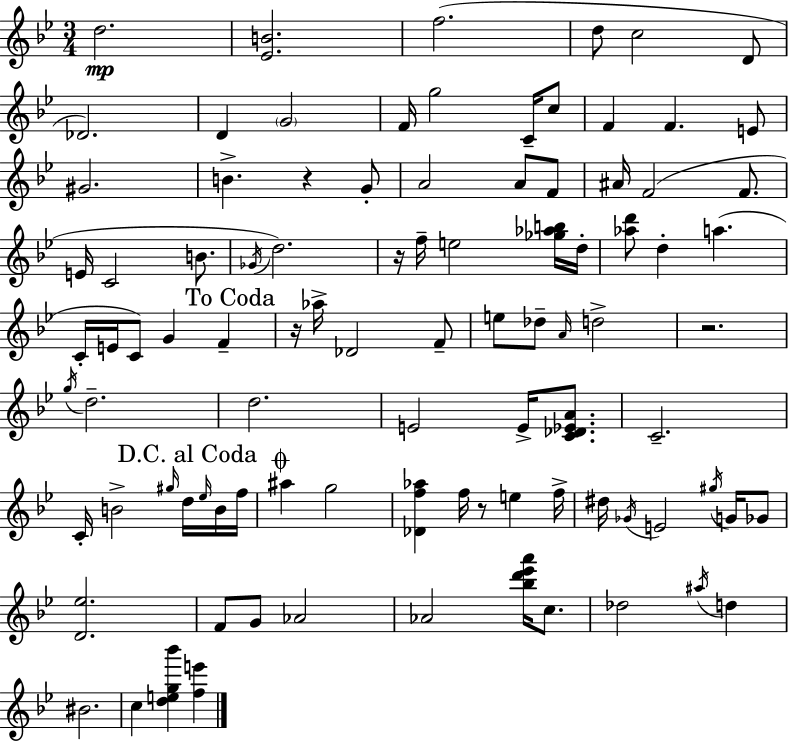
{
  \clef treble
  \numericTimeSignature
  \time 3/4
  \key bes \major
  d''2.\mp | <ees' b'>2. | f''2.( | d''8 c''2 d'8 | \break des'2.) | d'4 \parenthesize g'2 | f'16 g''2 c'16-- c''8 | f'4 f'4. e'8 | \break gis'2. | b'4.-> r4 g'8-. | a'2 a'8 f'8 | ais'16 f'2( f'8. | \break e'16 c'2 b'8. | \acciaccatura { ges'16 }) d''2. | r16 f''16-- e''2 <ges'' aes'' b''>16 d''16-. | <aes'' d'''>8 d''4-. a''4.( | \break c'16-. e'16 c'8) g'4 f'4-- | \once \override Score.RehearsalMark.break-visibility = #begin-of-line-invisible \once \override Score.RehearsalMark.self-alignment-X = #RIGHT \mark "To Coda" r16 aes''16-> des'2 f'8-- | e''8 des''8-- \grace { a'16 } d''2-> | r2. | \break \acciaccatura { g''16 } d''2.-- | d''2. | e'2 e'16-> <c' des' ees' a'>8. | c'2.-- | \break c'16-. b'2-> \grace { gis''16 } d''16 \grace { ees''16 } b'16 f''16 | \once \override Score.RehearsalMark.break-visibility = #begin-of-line-invisible \once \override Score.RehearsalMark.self-alignment-X = #RIGHT \mark "D.C. al Coda" <>^\markup { \musicglyph "scripts.coda" } ais''4 g''2 | <des' f'' aes''>4 f''16 r8 e''4 f''16-> | dis''16 \acciaccatura { ges'16 } e'2 \acciaccatura { gis''16 } g'16 ges'8 | \break <d' ees''>2. | f'8 g'8 aes'2 | aes'2 <bes'' d''' ees''' a'''>16 c''8. | des''2 \acciaccatura { ais''16 } d''4 | \break bis'2. | c''4 <d'' e'' g'' bes'''>4 <f'' e'''>4 | \bar "|."
}